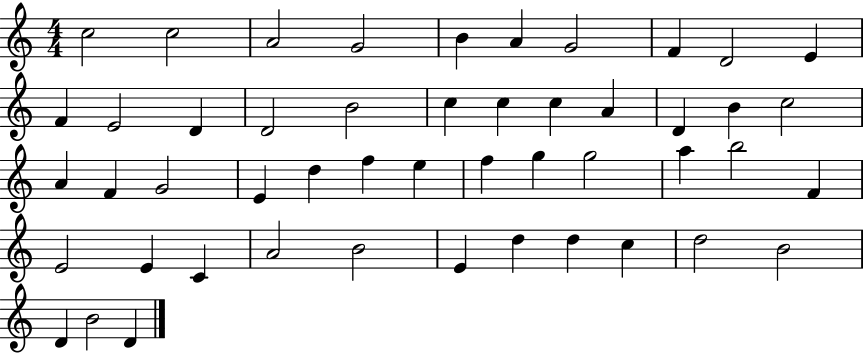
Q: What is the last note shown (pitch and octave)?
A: D4